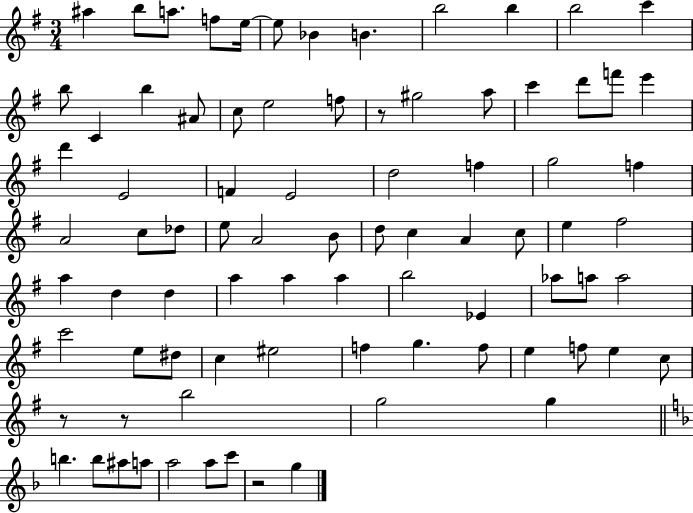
{
  \clef treble
  \numericTimeSignature
  \time 3/4
  \key g \major
  ais''4 b''8 a''8. f''8 e''16~ | e''8 bes'4 b'4. | b''2 b''4 | b''2 c'''4 | \break b''8 c'4 b''4 ais'8 | c''8 e''2 f''8 | r8 gis''2 a''8 | c'''4 d'''8 f'''8 e'''4 | \break d'''4 e'2 | f'4 e'2 | d''2 f''4 | g''2 f''4 | \break a'2 c''8 des''8 | e''8 a'2 b'8 | d''8 c''4 a'4 c''8 | e''4 fis''2 | \break a''4 d''4 d''4 | a''4 a''4 a''4 | b''2 ees'4 | aes''8 a''8 a''2 | \break c'''2 e''8 dis''8 | c''4 eis''2 | f''4 g''4. f''8 | e''4 f''8 e''4 c''8 | \break r8 r8 b''2 | g''2 g''4 | \bar "||" \break \key f \major b''4. b''8 ais''8 a''8 | a''2 a''8 c'''8 | r2 g''4 | \bar "|."
}